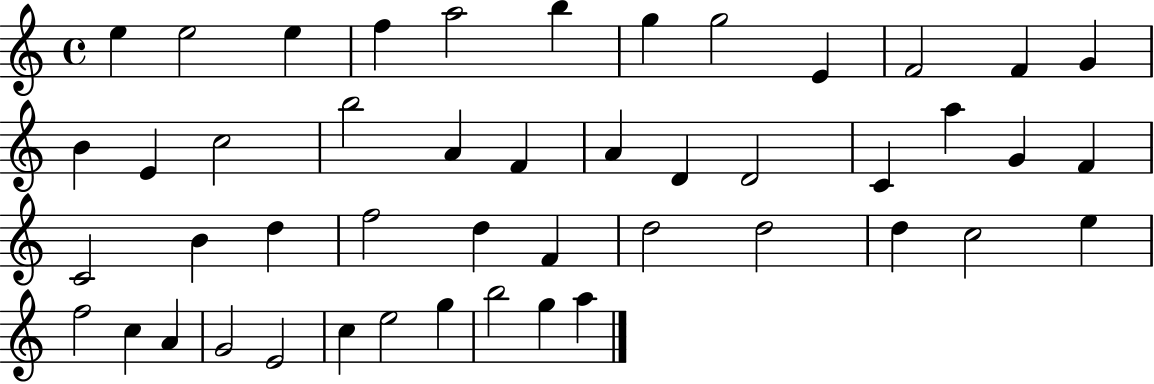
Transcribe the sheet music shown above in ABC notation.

X:1
T:
M:C
L:1/8
K:C
e2 e4 e2 | f2 a4 b2 | g2 g4 E2 | F4 F2 G2 |
B2 E2 c4 | b4 A2 F2 | A2 D2 D4 | C2 a2 G2 F2 |
C4 B2 d2 | f4 d2 F2 | d4 d4 | d2 c4 e2 |
f4 c2 A2 | G4 E4 | c2 e4 g2 | b4 g2 a2 |]